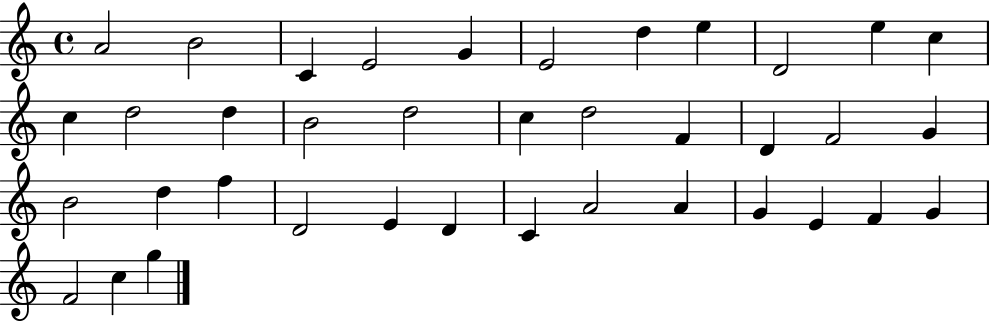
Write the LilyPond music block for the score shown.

{
  \clef treble
  \time 4/4
  \defaultTimeSignature
  \key c \major
  a'2 b'2 | c'4 e'2 g'4 | e'2 d''4 e''4 | d'2 e''4 c''4 | \break c''4 d''2 d''4 | b'2 d''2 | c''4 d''2 f'4 | d'4 f'2 g'4 | \break b'2 d''4 f''4 | d'2 e'4 d'4 | c'4 a'2 a'4 | g'4 e'4 f'4 g'4 | \break f'2 c''4 g''4 | \bar "|."
}